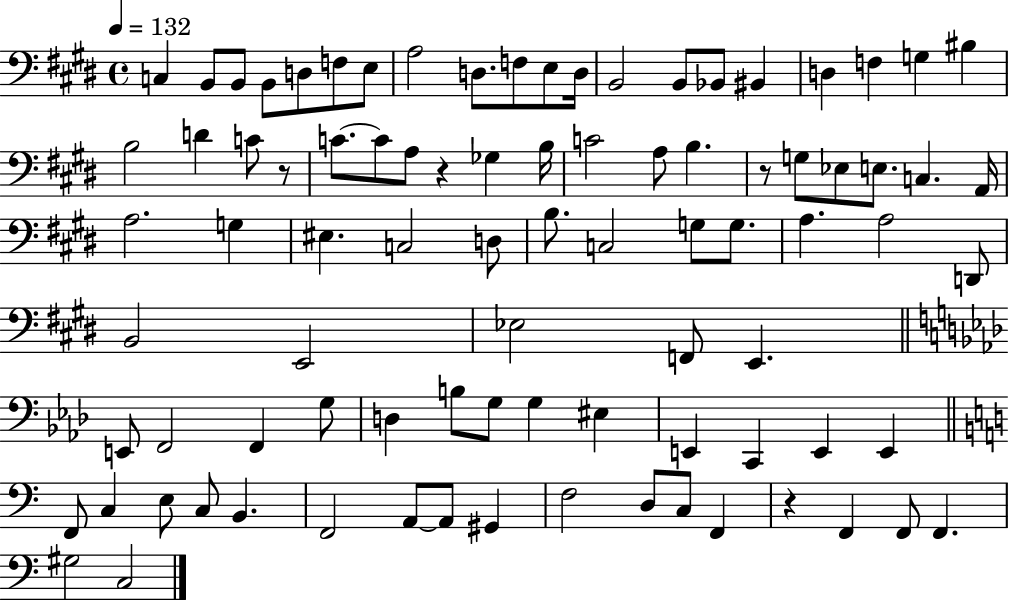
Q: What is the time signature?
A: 4/4